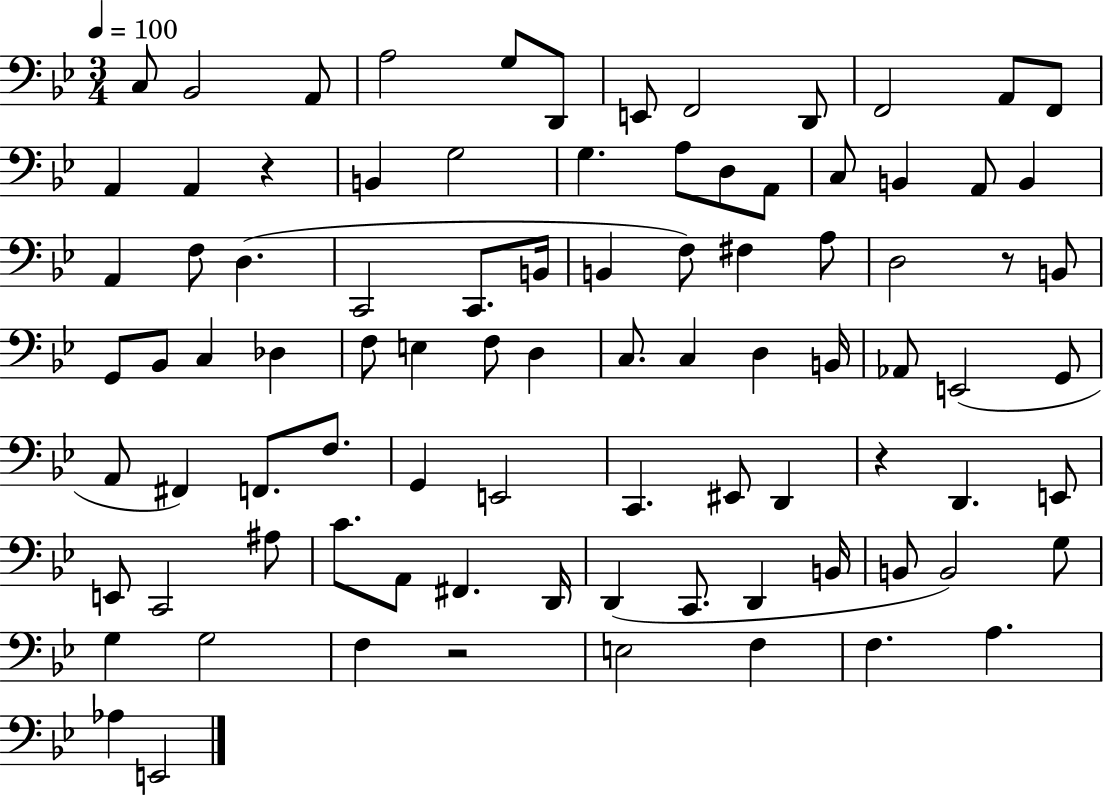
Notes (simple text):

C3/e Bb2/h A2/e A3/h G3/e D2/e E2/e F2/h D2/e F2/h A2/e F2/e A2/q A2/q R/q B2/q G3/h G3/q. A3/e D3/e A2/e C3/e B2/q A2/e B2/q A2/q F3/e D3/q. C2/h C2/e. B2/s B2/q F3/e F#3/q A3/e D3/h R/e B2/e G2/e Bb2/e C3/q Db3/q F3/e E3/q F3/e D3/q C3/e. C3/q D3/q B2/s Ab2/e E2/h G2/e A2/e F#2/q F2/e. F3/e. G2/q E2/h C2/q. E#2/e D2/q R/q D2/q. E2/e E2/e C2/h A#3/e C4/e. A2/e F#2/q. D2/s D2/q C2/e. D2/q B2/s B2/e B2/h G3/e G3/q G3/h F3/q R/h E3/h F3/q F3/q. A3/q. Ab3/q E2/h